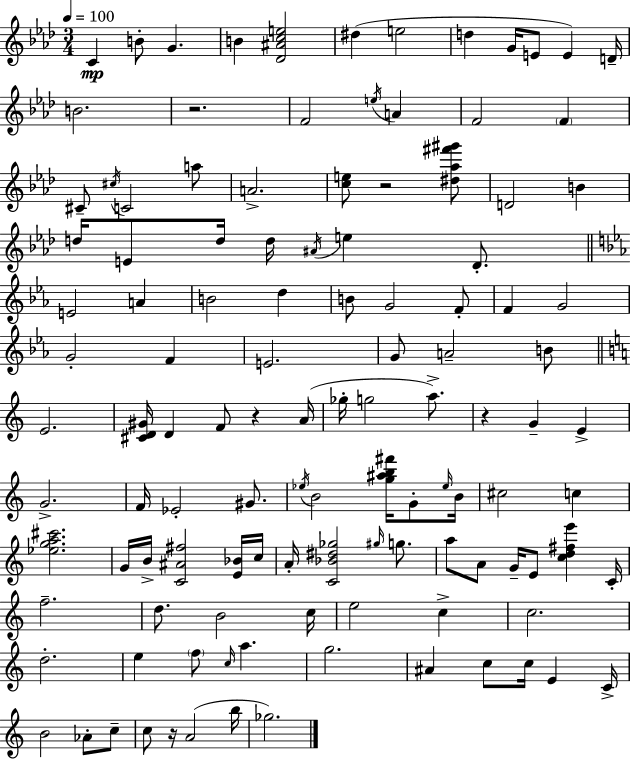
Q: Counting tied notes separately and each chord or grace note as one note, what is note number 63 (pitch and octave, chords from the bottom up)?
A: G#4